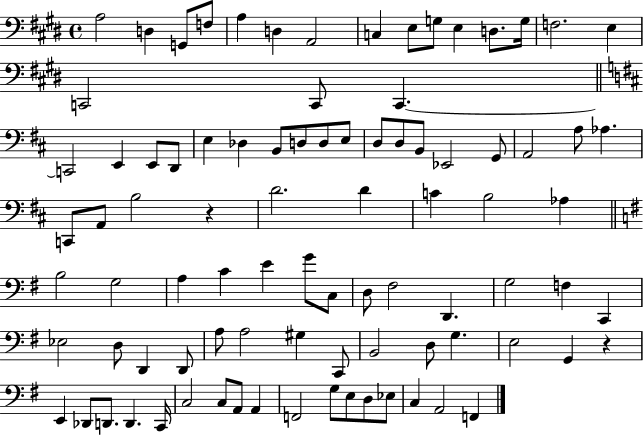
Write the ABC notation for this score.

X:1
T:
M:C
L:1/8
K:E clef=bass
A,4 =D,2 =G,, =F, | A,2 =D,2 A,,4 | =C,2 E, =G, E,2 =D,3/2 =G,/2 | =F,6 E,2 |
=C,,4 =C,, =C,,3- ||
K:Bm clef=bass
=C,,4 E,,2 E,, D,, | E,2 _D,2 B,, =D, =D, E, | D, D, B,, _E,,4 G,, | A,,4 A, _A,3 |
=C,, A,, B,4 z2 | D6 D2 | =C2 B,4 _A,2 ||
K:G clef=bass
B,4 G,4 | A,2 C2 E2 G C, | D, F,4 D,,3 | G,4 =F,2 C,,2 |
_E,4 D, D,,2 D,, | A, A,4 ^G,2 C,, | B,,4 D, G,3 | E,4 G,,2 z2 |
E,,2 _D,, =D,,3/2 =D,,3 C,,/2 | C,4 C, A,, A,,2 | =F,,4 G, E, D, _E, | C,2 A,,4 =F,,2 |]